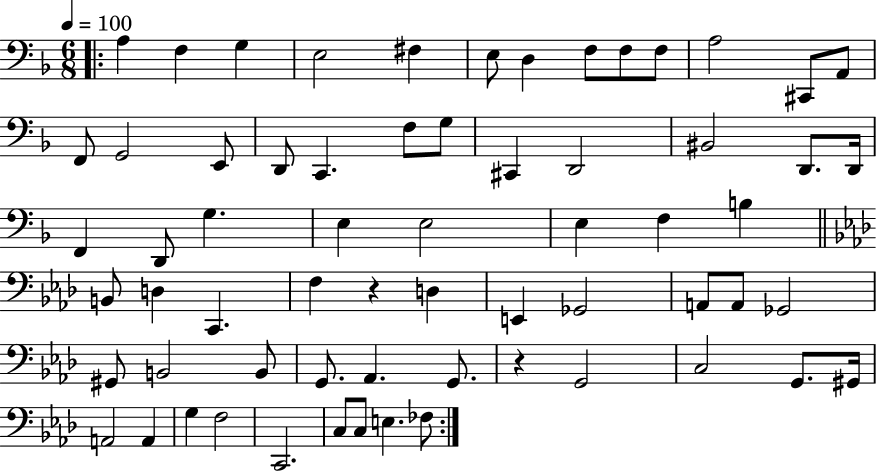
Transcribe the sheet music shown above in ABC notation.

X:1
T:
M:6/8
L:1/8
Q:1/4=100
K:F clef=bass
|: A,2 F,2 G,2 | E,4 ^F,2 | E, D,2 F, F, F, | A,4 ^C,, A,, |
F,, G,,4 E,, | D,, C,,3 F, G, | ^C,,2 D,,4 | ^B,,4 D,,3/2 D,,/2 |
F,,2 D,, G,3 | E,2 E,4 | E,2 F,2 =B,2 ||
K:Ab clef=bass
=B,, =D,2 C,,3 | F,2 z2 =D,2 | =E,,2 _G,,4 | =A,, =A,, _G,,4 |
^G,, =B,,4 =B,, | G,,3/2 A,,3 G,,3/2 | z2 G,,4 | C,4 G,,3/2 ^G,,/2 |
=A,,4 =A,,2 | G,2 F,4 | C,,6 | C, C, =E,3 _F, :|